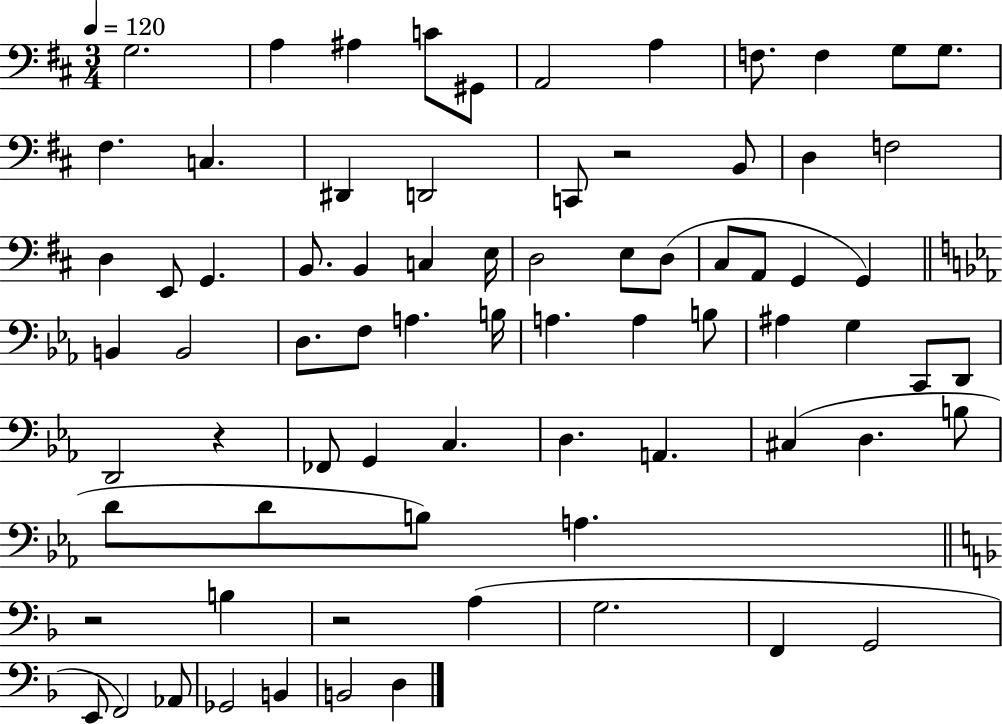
X:1
T:
M:3/4
L:1/8
Q:1/4=120
K:D clef=bass
G,6 | A,2 ^A,2 =C ^G,, | A,,4 A,2 | =F,3/2 =F,2 G, G,3/2 |
F,3 =C,3 | ^D,,2 =D,,4 | =C,, z4 B,, | D,2 =F,4 |
D,2 E,, G,,3 | B,,3/2 B,,2 =C,2 E,/2 | D,4 E, (D, | C, A,, G,,2 G,,2) ||
K:Cm clef=bass
=B,,2 =B,,4 | D,3/2 F, =A,3 =B,/2 | =A,3 =A,2 =B, | ^A,2 G,2 C,, D,, |
D,,4 z2 | _F,, G,,2 C,3 | D,3 =A,,3 | (^C,2 D,3 =B, |
D D =B,) =A,3 ||
K:F clef=bass
z4 =B,2 | z4 (A,2 | G,6 | F,,2 G,,4 |
E,, F,,4) _A,, | _G,,4 =B,,2 | =B,,4 D,2 |]